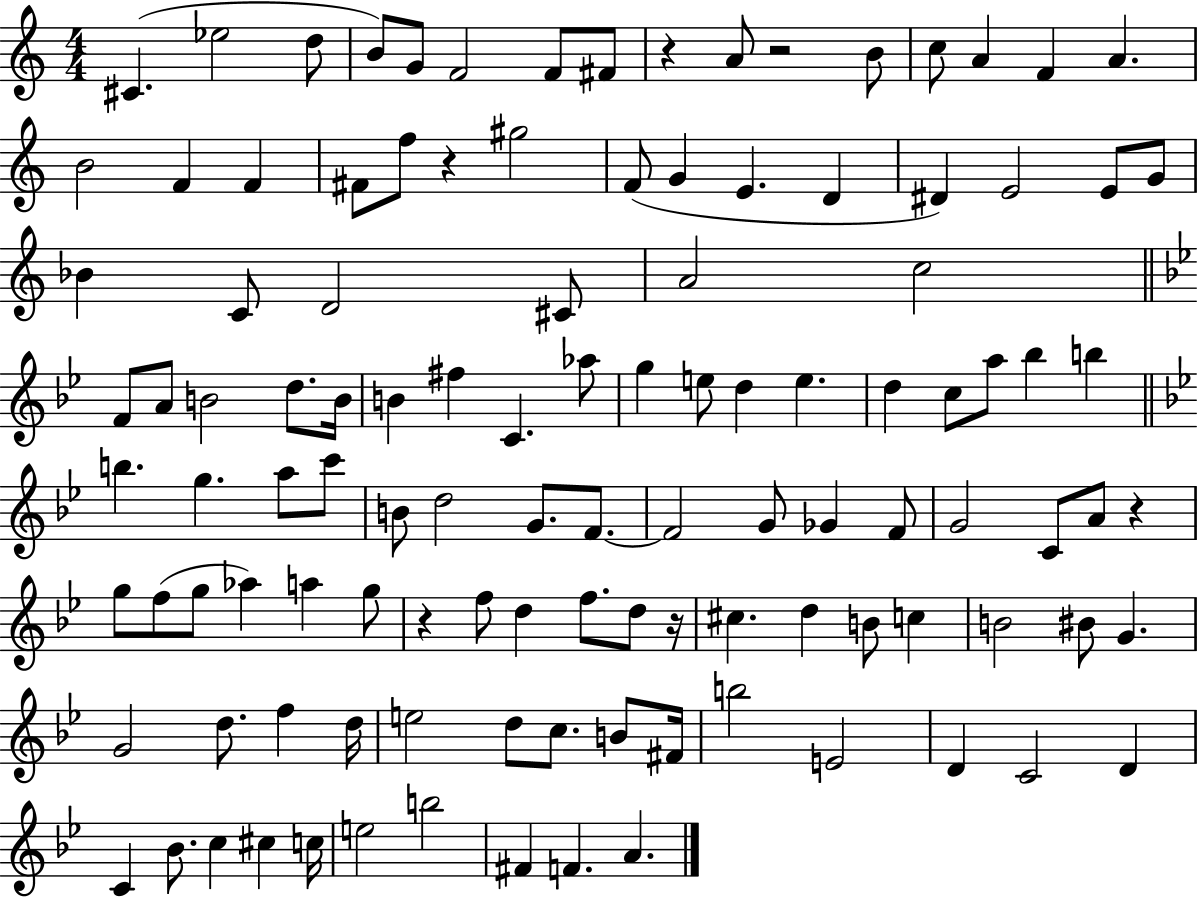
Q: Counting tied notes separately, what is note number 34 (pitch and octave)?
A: C5